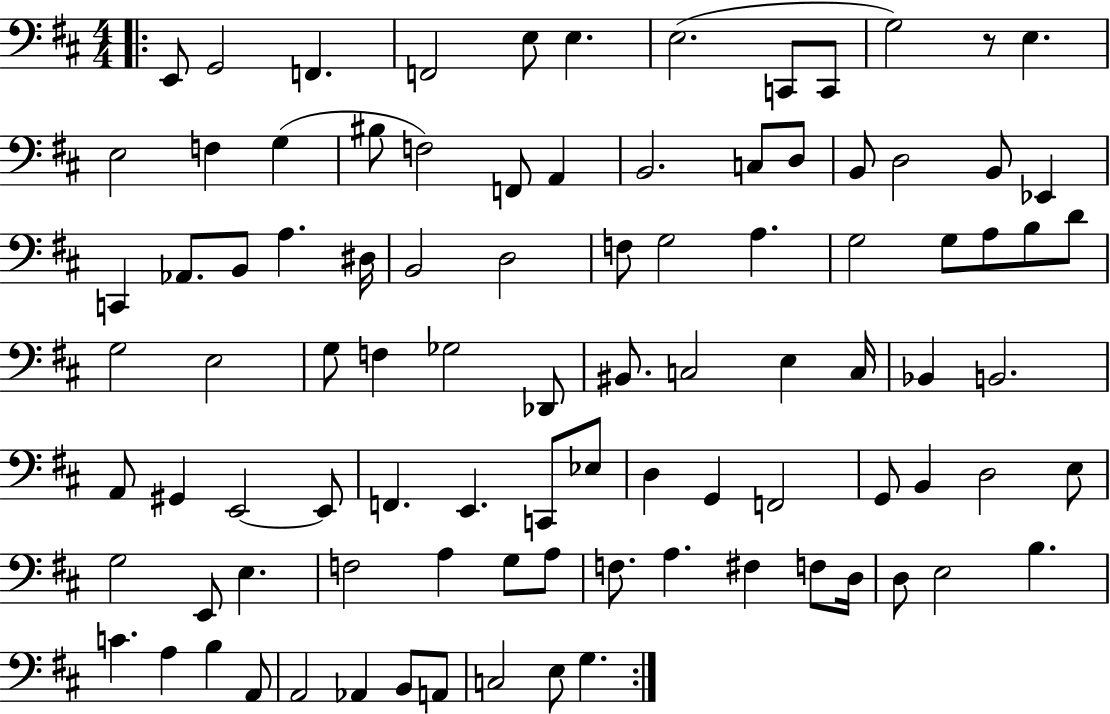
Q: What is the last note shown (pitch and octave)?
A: G3